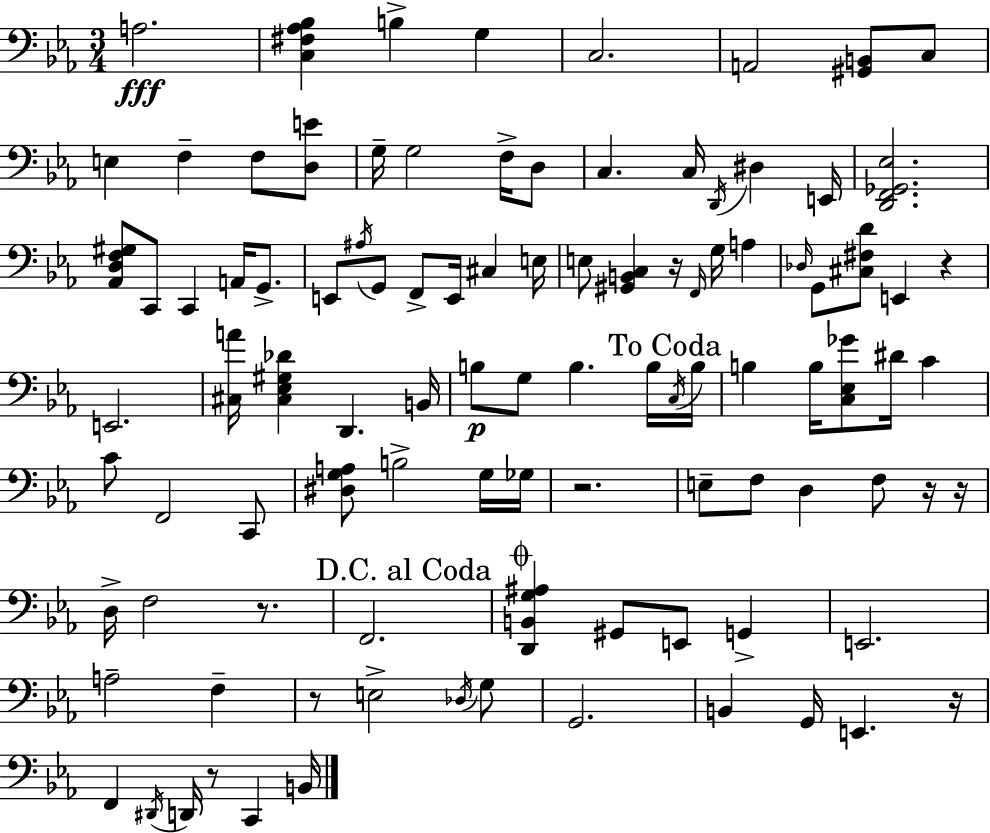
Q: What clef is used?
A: bass